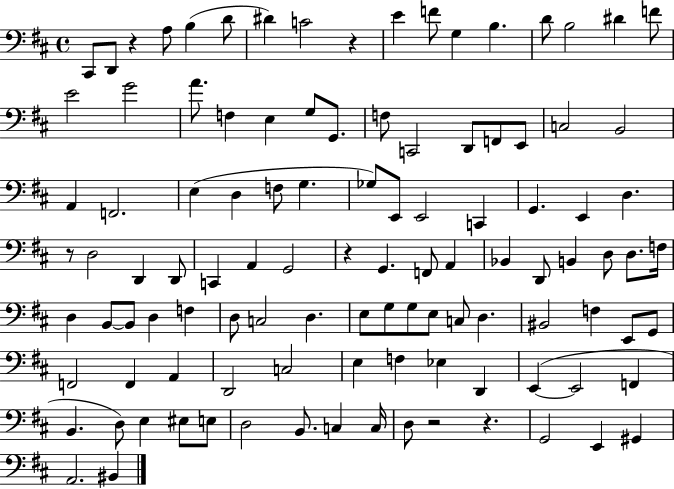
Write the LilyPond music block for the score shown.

{
  \clef bass
  \time 4/4
  \defaultTimeSignature
  \key d \major
  cis,8 d,8 r4 a8 b4( d'8 | dis'4) c'2 r4 | e'4 f'8 g4 b4. | d'8 b2 dis'4 f'8 | \break e'2 g'2 | a'8. f4 e4 g8 g,8. | f8 c,2 d,8 f,8 e,8 | c2 b,2 | \break a,4 f,2. | e4( d4 f8 g4. | ges8) e,8 e,2 c,4 | g,4. e,4 d4. | \break r8 d2 d,4 d,8 | c,4 a,4 g,2 | r4 g,4. f,8 a,4 | bes,4 d,8 b,4 d8 d8. f16 | \break d4 b,8~ b,8 d4 f4 | d8 c2 d4. | e8 g8 g8 e8 c8 d4. | bis,2 f4 e,8 g,8 | \break f,2 f,4 a,4 | d,2 c2 | e4 f4 ees4 d,4 | e,4~( e,2 f,4 | \break b,4. d8) e4 eis8 e8 | d2 b,8. c4 c16 | d8 r2 r4. | g,2 e,4 gis,4 | \break a,2. bis,4 | \bar "|."
}